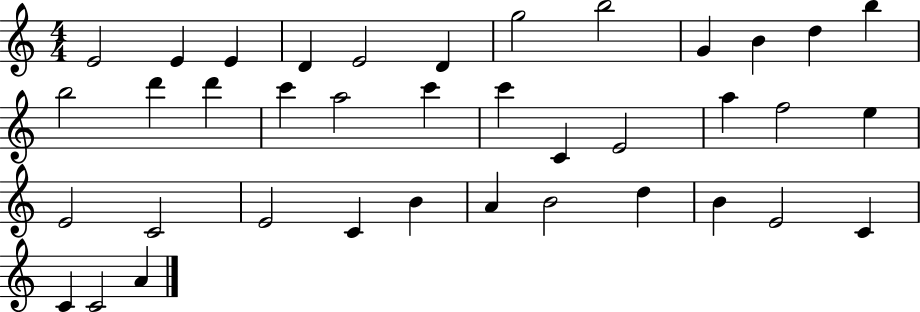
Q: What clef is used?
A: treble